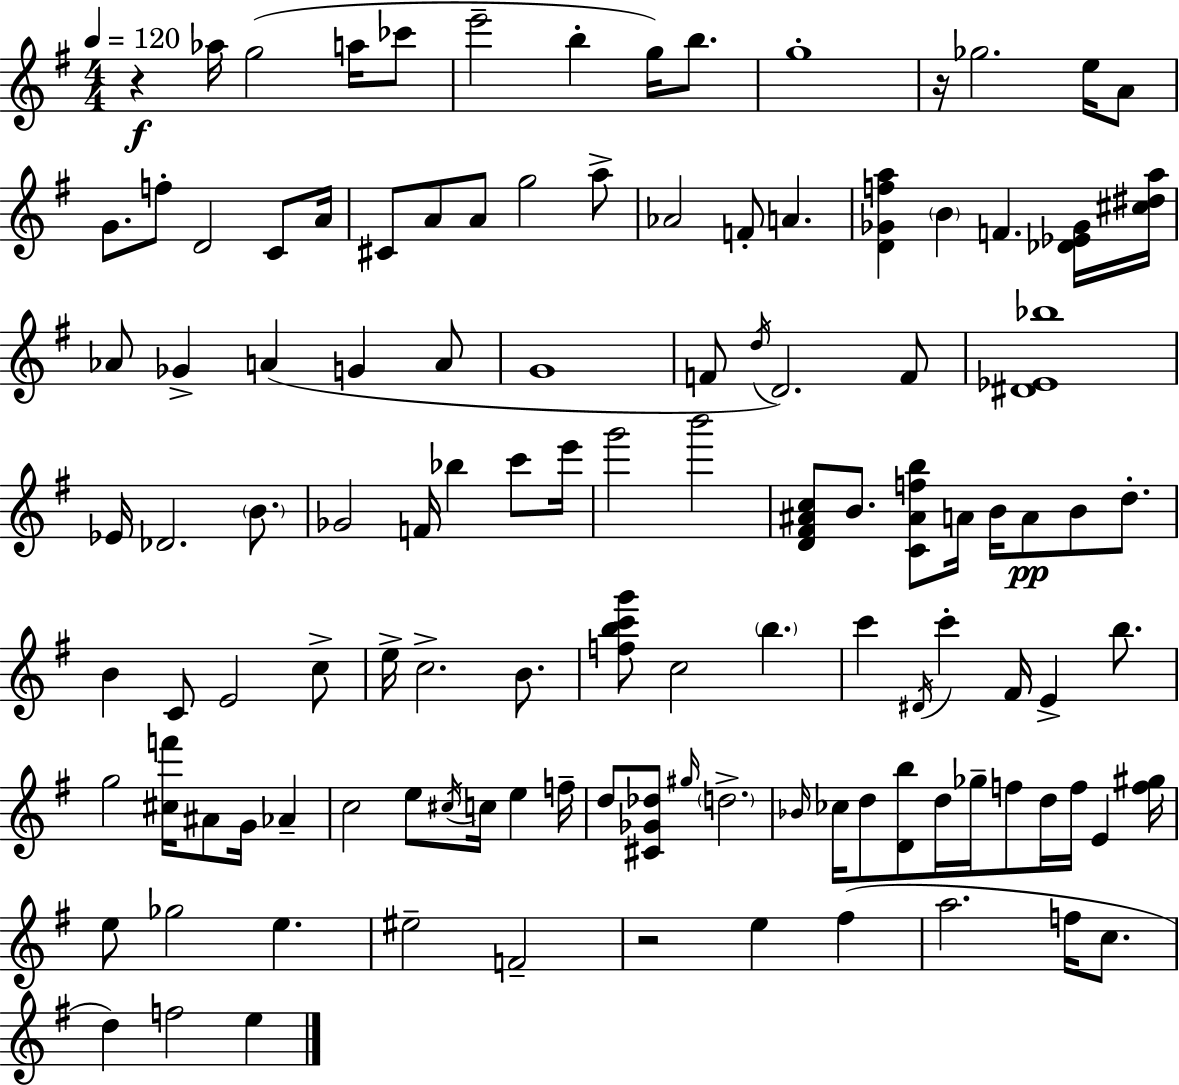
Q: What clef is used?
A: treble